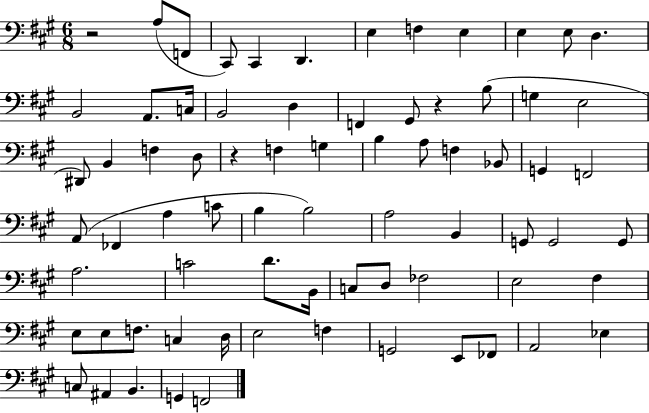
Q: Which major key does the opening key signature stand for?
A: A major